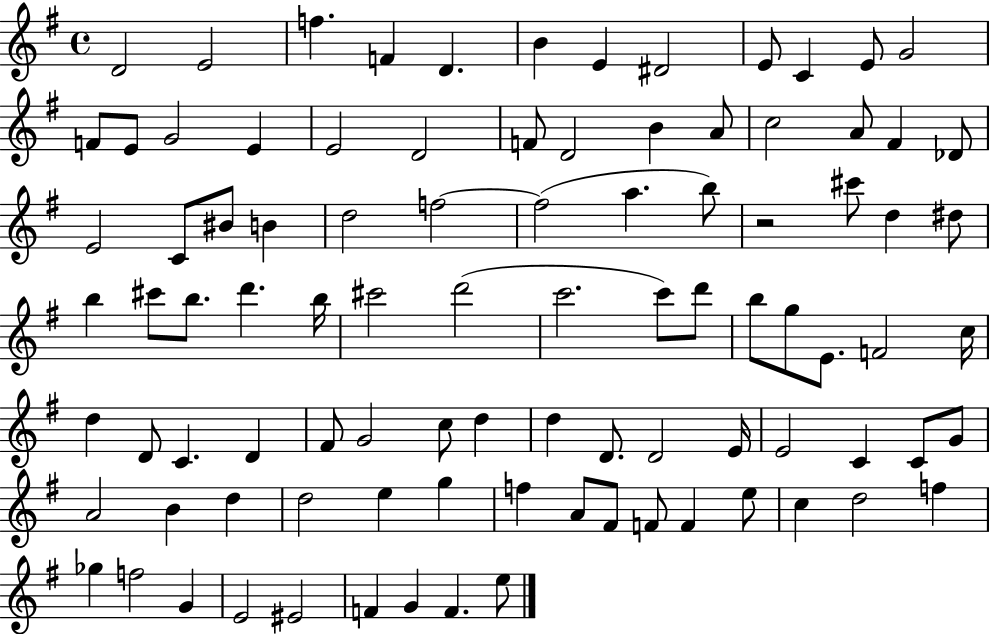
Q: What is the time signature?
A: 4/4